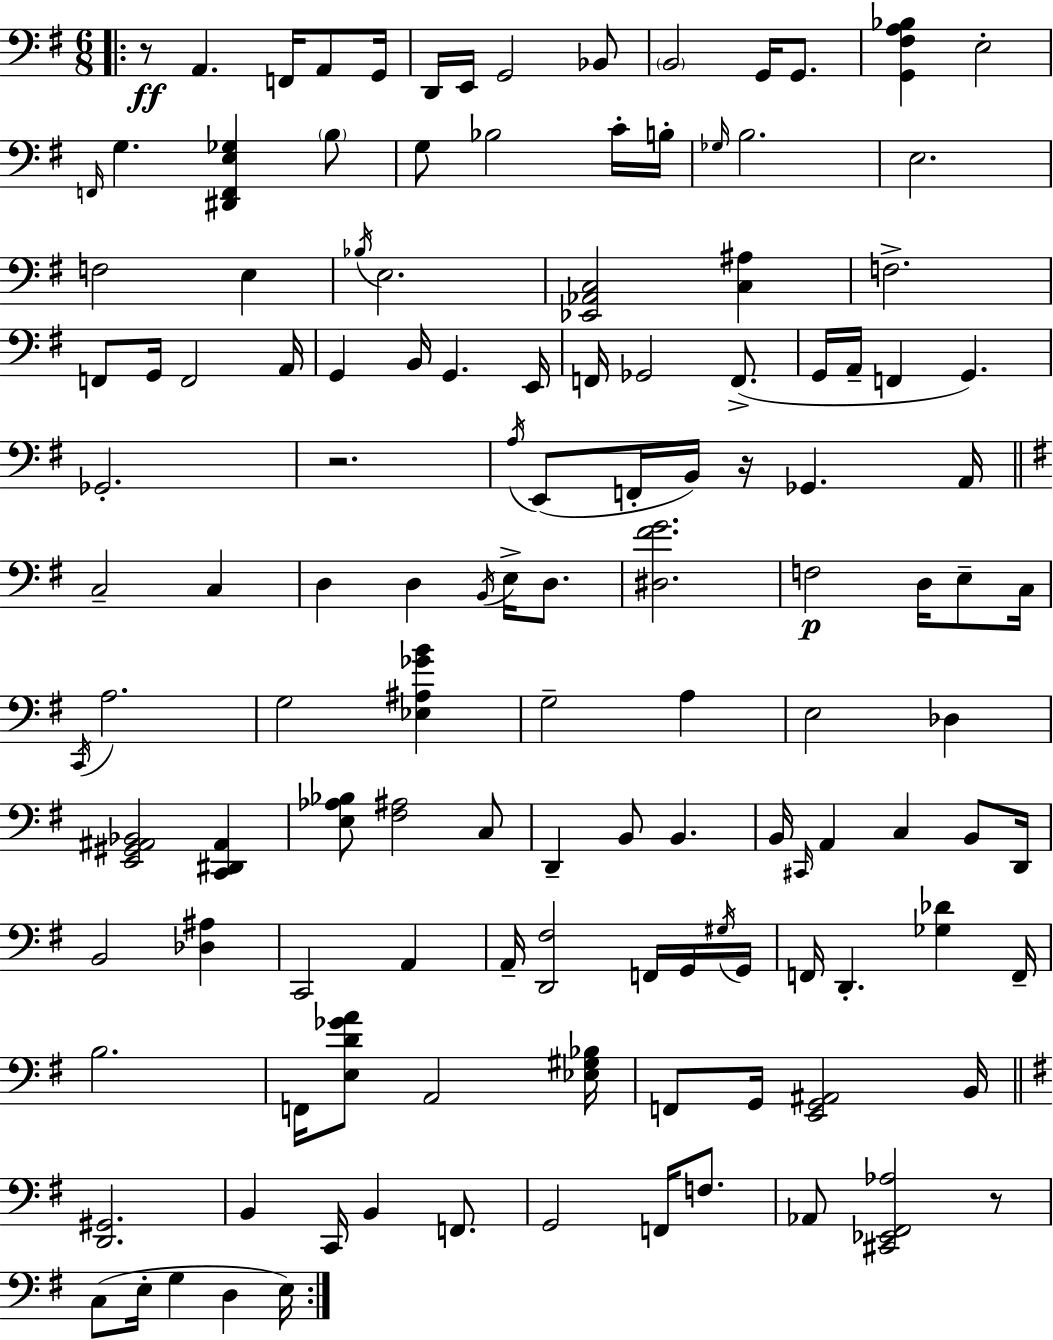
{
  \clef bass
  \numericTimeSignature
  \time 6/8
  \key e \minor
  \repeat volta 2 { \bar ".|:" r8\ff a,4. f,16 a,8 g,16 | d,16 e,16 g,2 bes,8 | \parenthesize b,2 g,16 g,8. | <g, fis a bes>4 e2-. | \break \grace { f,16 } g4. <dis, f, e ges>4 \parenthesize b8 | g8 bes2 c'16-. b16-. | \grace { ges16 } b2. | e2. | \break f2 e4 | \acciaccatura { bes16 } e2. | <ees, aes, c>2 <c ais>4 | f2.-> | \break f,8 g,16 f,2 a,16 | g,4 b,16 g,4. e,16 | f,16 ges,2 f,8.->( | g,16 a,16-- f,4 g,4.) | \break ges,2.-. | r2. | \acciaccatura { a16 }( e,8 f,16-. b,16) r16 ges,4. a,16 | \bar "||" \break \key g \major c2-- c4 | d4 d4 \acciaccatura { b,16 } e16-> d8. | <dis fis' g'>2. | f2\p d16 e8-- c16 | \break \acciaccatura { c,16 } a2. | g2 <ees ais ges' b'>4 | g2-- a4 | e2 des4 | \break <e, gis, ais, bes,>2 <c, dis, ais,>4 | <e aes bes>8 <fis ais>2 c8 | d,4-- b,8 b,4. | b,16 \grace { cis,16 } a,4 c4 b,8 d,16 | \break b,2 <des ais>4 | c,2 a,4 | a,16-- <d, fis>2 f,16 g,16 \acciaccatura { gis16 } g,16 | f,16 d,4.-. <ges des'>4 f,16-- | \break b2. | f,16 <e d' ges' a'>8 a,2 <ees gis bes>16 | f,8 g,16 <e, g, ais,>2 b,16 | \bar "||" \break \key e \minor <d, gis,>2. | b,4 c,16 b,4 f,8. | g,2 f,16 f8. | aes,8 <cis, ees, fis, aes>2 r8 | \break c8( e16-. g4 d4 e16) | }
}